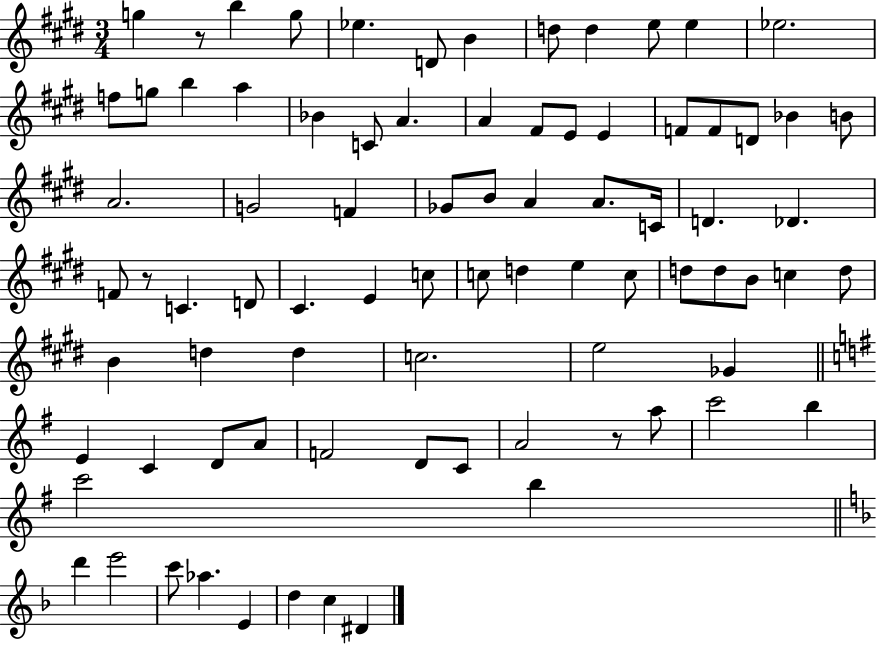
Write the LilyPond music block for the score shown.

{
  \clef treble
  \numericTimeSignature
  \time 3/4
  \key e \major
  g''4 r8 b''4 g''8 | ees''4. d'8 b'4 | d''8 d''4 e''8 e''4 | ees''2. | \break f''8 g''8 b''4 a''4 | bes'4 c'8 a'4. | a'4 fis'8 e'8 e'4 | f'8 f'8 d'8 bes'4 b'8 | \break a'2. | g'2 f'4 | ges'8 b'8 a'4 a'8. c'16 | d'4. des'4. | \break f'8 r8 c'4. d'8 | cis'4. e'4 c''8 | c''8 d''4 e''4 c''8 | d''8 d''8 b'8 c''4 d''8 | \break b'4 d''4 d''4 | c''2. | e''2 ges'4 | \bar "||" \break \key e \minor e'4 c'4 d'8 a'8 | f'2 d'8 c'8 | a'2 r8 a''8 | c'''2 b''4 | \break c'''2 b''4 | \bar "||" \break \key f \major d'''4 e'''2 | c'''8 aes''4. e'4 | d''4 c''4 dis'4 | \bar "|."
}